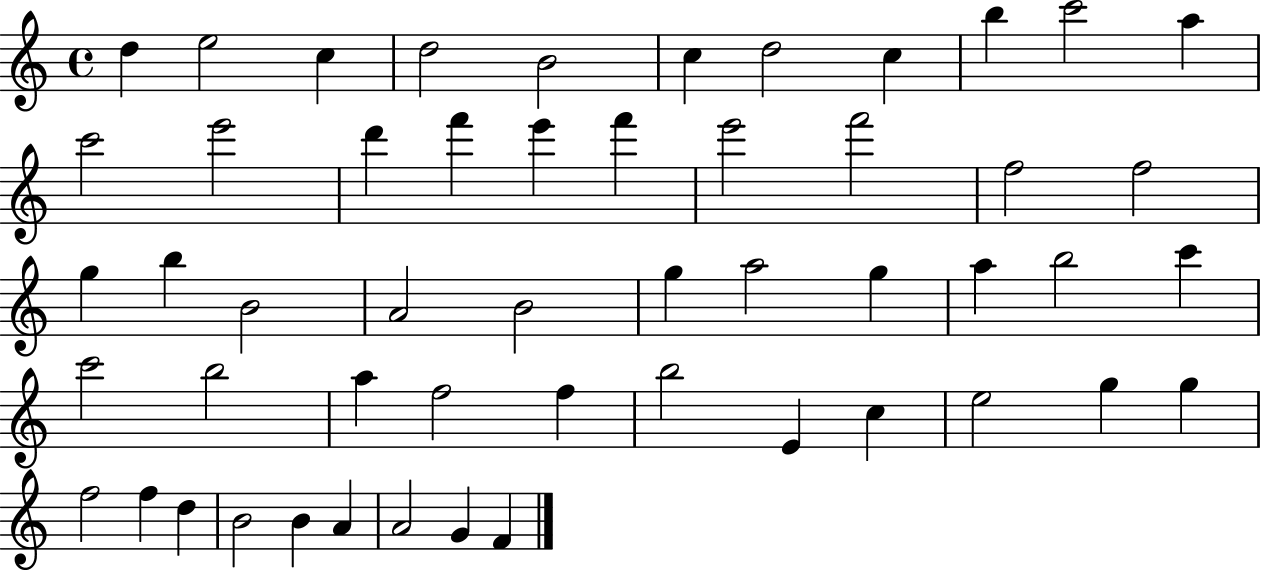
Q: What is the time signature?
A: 4/4